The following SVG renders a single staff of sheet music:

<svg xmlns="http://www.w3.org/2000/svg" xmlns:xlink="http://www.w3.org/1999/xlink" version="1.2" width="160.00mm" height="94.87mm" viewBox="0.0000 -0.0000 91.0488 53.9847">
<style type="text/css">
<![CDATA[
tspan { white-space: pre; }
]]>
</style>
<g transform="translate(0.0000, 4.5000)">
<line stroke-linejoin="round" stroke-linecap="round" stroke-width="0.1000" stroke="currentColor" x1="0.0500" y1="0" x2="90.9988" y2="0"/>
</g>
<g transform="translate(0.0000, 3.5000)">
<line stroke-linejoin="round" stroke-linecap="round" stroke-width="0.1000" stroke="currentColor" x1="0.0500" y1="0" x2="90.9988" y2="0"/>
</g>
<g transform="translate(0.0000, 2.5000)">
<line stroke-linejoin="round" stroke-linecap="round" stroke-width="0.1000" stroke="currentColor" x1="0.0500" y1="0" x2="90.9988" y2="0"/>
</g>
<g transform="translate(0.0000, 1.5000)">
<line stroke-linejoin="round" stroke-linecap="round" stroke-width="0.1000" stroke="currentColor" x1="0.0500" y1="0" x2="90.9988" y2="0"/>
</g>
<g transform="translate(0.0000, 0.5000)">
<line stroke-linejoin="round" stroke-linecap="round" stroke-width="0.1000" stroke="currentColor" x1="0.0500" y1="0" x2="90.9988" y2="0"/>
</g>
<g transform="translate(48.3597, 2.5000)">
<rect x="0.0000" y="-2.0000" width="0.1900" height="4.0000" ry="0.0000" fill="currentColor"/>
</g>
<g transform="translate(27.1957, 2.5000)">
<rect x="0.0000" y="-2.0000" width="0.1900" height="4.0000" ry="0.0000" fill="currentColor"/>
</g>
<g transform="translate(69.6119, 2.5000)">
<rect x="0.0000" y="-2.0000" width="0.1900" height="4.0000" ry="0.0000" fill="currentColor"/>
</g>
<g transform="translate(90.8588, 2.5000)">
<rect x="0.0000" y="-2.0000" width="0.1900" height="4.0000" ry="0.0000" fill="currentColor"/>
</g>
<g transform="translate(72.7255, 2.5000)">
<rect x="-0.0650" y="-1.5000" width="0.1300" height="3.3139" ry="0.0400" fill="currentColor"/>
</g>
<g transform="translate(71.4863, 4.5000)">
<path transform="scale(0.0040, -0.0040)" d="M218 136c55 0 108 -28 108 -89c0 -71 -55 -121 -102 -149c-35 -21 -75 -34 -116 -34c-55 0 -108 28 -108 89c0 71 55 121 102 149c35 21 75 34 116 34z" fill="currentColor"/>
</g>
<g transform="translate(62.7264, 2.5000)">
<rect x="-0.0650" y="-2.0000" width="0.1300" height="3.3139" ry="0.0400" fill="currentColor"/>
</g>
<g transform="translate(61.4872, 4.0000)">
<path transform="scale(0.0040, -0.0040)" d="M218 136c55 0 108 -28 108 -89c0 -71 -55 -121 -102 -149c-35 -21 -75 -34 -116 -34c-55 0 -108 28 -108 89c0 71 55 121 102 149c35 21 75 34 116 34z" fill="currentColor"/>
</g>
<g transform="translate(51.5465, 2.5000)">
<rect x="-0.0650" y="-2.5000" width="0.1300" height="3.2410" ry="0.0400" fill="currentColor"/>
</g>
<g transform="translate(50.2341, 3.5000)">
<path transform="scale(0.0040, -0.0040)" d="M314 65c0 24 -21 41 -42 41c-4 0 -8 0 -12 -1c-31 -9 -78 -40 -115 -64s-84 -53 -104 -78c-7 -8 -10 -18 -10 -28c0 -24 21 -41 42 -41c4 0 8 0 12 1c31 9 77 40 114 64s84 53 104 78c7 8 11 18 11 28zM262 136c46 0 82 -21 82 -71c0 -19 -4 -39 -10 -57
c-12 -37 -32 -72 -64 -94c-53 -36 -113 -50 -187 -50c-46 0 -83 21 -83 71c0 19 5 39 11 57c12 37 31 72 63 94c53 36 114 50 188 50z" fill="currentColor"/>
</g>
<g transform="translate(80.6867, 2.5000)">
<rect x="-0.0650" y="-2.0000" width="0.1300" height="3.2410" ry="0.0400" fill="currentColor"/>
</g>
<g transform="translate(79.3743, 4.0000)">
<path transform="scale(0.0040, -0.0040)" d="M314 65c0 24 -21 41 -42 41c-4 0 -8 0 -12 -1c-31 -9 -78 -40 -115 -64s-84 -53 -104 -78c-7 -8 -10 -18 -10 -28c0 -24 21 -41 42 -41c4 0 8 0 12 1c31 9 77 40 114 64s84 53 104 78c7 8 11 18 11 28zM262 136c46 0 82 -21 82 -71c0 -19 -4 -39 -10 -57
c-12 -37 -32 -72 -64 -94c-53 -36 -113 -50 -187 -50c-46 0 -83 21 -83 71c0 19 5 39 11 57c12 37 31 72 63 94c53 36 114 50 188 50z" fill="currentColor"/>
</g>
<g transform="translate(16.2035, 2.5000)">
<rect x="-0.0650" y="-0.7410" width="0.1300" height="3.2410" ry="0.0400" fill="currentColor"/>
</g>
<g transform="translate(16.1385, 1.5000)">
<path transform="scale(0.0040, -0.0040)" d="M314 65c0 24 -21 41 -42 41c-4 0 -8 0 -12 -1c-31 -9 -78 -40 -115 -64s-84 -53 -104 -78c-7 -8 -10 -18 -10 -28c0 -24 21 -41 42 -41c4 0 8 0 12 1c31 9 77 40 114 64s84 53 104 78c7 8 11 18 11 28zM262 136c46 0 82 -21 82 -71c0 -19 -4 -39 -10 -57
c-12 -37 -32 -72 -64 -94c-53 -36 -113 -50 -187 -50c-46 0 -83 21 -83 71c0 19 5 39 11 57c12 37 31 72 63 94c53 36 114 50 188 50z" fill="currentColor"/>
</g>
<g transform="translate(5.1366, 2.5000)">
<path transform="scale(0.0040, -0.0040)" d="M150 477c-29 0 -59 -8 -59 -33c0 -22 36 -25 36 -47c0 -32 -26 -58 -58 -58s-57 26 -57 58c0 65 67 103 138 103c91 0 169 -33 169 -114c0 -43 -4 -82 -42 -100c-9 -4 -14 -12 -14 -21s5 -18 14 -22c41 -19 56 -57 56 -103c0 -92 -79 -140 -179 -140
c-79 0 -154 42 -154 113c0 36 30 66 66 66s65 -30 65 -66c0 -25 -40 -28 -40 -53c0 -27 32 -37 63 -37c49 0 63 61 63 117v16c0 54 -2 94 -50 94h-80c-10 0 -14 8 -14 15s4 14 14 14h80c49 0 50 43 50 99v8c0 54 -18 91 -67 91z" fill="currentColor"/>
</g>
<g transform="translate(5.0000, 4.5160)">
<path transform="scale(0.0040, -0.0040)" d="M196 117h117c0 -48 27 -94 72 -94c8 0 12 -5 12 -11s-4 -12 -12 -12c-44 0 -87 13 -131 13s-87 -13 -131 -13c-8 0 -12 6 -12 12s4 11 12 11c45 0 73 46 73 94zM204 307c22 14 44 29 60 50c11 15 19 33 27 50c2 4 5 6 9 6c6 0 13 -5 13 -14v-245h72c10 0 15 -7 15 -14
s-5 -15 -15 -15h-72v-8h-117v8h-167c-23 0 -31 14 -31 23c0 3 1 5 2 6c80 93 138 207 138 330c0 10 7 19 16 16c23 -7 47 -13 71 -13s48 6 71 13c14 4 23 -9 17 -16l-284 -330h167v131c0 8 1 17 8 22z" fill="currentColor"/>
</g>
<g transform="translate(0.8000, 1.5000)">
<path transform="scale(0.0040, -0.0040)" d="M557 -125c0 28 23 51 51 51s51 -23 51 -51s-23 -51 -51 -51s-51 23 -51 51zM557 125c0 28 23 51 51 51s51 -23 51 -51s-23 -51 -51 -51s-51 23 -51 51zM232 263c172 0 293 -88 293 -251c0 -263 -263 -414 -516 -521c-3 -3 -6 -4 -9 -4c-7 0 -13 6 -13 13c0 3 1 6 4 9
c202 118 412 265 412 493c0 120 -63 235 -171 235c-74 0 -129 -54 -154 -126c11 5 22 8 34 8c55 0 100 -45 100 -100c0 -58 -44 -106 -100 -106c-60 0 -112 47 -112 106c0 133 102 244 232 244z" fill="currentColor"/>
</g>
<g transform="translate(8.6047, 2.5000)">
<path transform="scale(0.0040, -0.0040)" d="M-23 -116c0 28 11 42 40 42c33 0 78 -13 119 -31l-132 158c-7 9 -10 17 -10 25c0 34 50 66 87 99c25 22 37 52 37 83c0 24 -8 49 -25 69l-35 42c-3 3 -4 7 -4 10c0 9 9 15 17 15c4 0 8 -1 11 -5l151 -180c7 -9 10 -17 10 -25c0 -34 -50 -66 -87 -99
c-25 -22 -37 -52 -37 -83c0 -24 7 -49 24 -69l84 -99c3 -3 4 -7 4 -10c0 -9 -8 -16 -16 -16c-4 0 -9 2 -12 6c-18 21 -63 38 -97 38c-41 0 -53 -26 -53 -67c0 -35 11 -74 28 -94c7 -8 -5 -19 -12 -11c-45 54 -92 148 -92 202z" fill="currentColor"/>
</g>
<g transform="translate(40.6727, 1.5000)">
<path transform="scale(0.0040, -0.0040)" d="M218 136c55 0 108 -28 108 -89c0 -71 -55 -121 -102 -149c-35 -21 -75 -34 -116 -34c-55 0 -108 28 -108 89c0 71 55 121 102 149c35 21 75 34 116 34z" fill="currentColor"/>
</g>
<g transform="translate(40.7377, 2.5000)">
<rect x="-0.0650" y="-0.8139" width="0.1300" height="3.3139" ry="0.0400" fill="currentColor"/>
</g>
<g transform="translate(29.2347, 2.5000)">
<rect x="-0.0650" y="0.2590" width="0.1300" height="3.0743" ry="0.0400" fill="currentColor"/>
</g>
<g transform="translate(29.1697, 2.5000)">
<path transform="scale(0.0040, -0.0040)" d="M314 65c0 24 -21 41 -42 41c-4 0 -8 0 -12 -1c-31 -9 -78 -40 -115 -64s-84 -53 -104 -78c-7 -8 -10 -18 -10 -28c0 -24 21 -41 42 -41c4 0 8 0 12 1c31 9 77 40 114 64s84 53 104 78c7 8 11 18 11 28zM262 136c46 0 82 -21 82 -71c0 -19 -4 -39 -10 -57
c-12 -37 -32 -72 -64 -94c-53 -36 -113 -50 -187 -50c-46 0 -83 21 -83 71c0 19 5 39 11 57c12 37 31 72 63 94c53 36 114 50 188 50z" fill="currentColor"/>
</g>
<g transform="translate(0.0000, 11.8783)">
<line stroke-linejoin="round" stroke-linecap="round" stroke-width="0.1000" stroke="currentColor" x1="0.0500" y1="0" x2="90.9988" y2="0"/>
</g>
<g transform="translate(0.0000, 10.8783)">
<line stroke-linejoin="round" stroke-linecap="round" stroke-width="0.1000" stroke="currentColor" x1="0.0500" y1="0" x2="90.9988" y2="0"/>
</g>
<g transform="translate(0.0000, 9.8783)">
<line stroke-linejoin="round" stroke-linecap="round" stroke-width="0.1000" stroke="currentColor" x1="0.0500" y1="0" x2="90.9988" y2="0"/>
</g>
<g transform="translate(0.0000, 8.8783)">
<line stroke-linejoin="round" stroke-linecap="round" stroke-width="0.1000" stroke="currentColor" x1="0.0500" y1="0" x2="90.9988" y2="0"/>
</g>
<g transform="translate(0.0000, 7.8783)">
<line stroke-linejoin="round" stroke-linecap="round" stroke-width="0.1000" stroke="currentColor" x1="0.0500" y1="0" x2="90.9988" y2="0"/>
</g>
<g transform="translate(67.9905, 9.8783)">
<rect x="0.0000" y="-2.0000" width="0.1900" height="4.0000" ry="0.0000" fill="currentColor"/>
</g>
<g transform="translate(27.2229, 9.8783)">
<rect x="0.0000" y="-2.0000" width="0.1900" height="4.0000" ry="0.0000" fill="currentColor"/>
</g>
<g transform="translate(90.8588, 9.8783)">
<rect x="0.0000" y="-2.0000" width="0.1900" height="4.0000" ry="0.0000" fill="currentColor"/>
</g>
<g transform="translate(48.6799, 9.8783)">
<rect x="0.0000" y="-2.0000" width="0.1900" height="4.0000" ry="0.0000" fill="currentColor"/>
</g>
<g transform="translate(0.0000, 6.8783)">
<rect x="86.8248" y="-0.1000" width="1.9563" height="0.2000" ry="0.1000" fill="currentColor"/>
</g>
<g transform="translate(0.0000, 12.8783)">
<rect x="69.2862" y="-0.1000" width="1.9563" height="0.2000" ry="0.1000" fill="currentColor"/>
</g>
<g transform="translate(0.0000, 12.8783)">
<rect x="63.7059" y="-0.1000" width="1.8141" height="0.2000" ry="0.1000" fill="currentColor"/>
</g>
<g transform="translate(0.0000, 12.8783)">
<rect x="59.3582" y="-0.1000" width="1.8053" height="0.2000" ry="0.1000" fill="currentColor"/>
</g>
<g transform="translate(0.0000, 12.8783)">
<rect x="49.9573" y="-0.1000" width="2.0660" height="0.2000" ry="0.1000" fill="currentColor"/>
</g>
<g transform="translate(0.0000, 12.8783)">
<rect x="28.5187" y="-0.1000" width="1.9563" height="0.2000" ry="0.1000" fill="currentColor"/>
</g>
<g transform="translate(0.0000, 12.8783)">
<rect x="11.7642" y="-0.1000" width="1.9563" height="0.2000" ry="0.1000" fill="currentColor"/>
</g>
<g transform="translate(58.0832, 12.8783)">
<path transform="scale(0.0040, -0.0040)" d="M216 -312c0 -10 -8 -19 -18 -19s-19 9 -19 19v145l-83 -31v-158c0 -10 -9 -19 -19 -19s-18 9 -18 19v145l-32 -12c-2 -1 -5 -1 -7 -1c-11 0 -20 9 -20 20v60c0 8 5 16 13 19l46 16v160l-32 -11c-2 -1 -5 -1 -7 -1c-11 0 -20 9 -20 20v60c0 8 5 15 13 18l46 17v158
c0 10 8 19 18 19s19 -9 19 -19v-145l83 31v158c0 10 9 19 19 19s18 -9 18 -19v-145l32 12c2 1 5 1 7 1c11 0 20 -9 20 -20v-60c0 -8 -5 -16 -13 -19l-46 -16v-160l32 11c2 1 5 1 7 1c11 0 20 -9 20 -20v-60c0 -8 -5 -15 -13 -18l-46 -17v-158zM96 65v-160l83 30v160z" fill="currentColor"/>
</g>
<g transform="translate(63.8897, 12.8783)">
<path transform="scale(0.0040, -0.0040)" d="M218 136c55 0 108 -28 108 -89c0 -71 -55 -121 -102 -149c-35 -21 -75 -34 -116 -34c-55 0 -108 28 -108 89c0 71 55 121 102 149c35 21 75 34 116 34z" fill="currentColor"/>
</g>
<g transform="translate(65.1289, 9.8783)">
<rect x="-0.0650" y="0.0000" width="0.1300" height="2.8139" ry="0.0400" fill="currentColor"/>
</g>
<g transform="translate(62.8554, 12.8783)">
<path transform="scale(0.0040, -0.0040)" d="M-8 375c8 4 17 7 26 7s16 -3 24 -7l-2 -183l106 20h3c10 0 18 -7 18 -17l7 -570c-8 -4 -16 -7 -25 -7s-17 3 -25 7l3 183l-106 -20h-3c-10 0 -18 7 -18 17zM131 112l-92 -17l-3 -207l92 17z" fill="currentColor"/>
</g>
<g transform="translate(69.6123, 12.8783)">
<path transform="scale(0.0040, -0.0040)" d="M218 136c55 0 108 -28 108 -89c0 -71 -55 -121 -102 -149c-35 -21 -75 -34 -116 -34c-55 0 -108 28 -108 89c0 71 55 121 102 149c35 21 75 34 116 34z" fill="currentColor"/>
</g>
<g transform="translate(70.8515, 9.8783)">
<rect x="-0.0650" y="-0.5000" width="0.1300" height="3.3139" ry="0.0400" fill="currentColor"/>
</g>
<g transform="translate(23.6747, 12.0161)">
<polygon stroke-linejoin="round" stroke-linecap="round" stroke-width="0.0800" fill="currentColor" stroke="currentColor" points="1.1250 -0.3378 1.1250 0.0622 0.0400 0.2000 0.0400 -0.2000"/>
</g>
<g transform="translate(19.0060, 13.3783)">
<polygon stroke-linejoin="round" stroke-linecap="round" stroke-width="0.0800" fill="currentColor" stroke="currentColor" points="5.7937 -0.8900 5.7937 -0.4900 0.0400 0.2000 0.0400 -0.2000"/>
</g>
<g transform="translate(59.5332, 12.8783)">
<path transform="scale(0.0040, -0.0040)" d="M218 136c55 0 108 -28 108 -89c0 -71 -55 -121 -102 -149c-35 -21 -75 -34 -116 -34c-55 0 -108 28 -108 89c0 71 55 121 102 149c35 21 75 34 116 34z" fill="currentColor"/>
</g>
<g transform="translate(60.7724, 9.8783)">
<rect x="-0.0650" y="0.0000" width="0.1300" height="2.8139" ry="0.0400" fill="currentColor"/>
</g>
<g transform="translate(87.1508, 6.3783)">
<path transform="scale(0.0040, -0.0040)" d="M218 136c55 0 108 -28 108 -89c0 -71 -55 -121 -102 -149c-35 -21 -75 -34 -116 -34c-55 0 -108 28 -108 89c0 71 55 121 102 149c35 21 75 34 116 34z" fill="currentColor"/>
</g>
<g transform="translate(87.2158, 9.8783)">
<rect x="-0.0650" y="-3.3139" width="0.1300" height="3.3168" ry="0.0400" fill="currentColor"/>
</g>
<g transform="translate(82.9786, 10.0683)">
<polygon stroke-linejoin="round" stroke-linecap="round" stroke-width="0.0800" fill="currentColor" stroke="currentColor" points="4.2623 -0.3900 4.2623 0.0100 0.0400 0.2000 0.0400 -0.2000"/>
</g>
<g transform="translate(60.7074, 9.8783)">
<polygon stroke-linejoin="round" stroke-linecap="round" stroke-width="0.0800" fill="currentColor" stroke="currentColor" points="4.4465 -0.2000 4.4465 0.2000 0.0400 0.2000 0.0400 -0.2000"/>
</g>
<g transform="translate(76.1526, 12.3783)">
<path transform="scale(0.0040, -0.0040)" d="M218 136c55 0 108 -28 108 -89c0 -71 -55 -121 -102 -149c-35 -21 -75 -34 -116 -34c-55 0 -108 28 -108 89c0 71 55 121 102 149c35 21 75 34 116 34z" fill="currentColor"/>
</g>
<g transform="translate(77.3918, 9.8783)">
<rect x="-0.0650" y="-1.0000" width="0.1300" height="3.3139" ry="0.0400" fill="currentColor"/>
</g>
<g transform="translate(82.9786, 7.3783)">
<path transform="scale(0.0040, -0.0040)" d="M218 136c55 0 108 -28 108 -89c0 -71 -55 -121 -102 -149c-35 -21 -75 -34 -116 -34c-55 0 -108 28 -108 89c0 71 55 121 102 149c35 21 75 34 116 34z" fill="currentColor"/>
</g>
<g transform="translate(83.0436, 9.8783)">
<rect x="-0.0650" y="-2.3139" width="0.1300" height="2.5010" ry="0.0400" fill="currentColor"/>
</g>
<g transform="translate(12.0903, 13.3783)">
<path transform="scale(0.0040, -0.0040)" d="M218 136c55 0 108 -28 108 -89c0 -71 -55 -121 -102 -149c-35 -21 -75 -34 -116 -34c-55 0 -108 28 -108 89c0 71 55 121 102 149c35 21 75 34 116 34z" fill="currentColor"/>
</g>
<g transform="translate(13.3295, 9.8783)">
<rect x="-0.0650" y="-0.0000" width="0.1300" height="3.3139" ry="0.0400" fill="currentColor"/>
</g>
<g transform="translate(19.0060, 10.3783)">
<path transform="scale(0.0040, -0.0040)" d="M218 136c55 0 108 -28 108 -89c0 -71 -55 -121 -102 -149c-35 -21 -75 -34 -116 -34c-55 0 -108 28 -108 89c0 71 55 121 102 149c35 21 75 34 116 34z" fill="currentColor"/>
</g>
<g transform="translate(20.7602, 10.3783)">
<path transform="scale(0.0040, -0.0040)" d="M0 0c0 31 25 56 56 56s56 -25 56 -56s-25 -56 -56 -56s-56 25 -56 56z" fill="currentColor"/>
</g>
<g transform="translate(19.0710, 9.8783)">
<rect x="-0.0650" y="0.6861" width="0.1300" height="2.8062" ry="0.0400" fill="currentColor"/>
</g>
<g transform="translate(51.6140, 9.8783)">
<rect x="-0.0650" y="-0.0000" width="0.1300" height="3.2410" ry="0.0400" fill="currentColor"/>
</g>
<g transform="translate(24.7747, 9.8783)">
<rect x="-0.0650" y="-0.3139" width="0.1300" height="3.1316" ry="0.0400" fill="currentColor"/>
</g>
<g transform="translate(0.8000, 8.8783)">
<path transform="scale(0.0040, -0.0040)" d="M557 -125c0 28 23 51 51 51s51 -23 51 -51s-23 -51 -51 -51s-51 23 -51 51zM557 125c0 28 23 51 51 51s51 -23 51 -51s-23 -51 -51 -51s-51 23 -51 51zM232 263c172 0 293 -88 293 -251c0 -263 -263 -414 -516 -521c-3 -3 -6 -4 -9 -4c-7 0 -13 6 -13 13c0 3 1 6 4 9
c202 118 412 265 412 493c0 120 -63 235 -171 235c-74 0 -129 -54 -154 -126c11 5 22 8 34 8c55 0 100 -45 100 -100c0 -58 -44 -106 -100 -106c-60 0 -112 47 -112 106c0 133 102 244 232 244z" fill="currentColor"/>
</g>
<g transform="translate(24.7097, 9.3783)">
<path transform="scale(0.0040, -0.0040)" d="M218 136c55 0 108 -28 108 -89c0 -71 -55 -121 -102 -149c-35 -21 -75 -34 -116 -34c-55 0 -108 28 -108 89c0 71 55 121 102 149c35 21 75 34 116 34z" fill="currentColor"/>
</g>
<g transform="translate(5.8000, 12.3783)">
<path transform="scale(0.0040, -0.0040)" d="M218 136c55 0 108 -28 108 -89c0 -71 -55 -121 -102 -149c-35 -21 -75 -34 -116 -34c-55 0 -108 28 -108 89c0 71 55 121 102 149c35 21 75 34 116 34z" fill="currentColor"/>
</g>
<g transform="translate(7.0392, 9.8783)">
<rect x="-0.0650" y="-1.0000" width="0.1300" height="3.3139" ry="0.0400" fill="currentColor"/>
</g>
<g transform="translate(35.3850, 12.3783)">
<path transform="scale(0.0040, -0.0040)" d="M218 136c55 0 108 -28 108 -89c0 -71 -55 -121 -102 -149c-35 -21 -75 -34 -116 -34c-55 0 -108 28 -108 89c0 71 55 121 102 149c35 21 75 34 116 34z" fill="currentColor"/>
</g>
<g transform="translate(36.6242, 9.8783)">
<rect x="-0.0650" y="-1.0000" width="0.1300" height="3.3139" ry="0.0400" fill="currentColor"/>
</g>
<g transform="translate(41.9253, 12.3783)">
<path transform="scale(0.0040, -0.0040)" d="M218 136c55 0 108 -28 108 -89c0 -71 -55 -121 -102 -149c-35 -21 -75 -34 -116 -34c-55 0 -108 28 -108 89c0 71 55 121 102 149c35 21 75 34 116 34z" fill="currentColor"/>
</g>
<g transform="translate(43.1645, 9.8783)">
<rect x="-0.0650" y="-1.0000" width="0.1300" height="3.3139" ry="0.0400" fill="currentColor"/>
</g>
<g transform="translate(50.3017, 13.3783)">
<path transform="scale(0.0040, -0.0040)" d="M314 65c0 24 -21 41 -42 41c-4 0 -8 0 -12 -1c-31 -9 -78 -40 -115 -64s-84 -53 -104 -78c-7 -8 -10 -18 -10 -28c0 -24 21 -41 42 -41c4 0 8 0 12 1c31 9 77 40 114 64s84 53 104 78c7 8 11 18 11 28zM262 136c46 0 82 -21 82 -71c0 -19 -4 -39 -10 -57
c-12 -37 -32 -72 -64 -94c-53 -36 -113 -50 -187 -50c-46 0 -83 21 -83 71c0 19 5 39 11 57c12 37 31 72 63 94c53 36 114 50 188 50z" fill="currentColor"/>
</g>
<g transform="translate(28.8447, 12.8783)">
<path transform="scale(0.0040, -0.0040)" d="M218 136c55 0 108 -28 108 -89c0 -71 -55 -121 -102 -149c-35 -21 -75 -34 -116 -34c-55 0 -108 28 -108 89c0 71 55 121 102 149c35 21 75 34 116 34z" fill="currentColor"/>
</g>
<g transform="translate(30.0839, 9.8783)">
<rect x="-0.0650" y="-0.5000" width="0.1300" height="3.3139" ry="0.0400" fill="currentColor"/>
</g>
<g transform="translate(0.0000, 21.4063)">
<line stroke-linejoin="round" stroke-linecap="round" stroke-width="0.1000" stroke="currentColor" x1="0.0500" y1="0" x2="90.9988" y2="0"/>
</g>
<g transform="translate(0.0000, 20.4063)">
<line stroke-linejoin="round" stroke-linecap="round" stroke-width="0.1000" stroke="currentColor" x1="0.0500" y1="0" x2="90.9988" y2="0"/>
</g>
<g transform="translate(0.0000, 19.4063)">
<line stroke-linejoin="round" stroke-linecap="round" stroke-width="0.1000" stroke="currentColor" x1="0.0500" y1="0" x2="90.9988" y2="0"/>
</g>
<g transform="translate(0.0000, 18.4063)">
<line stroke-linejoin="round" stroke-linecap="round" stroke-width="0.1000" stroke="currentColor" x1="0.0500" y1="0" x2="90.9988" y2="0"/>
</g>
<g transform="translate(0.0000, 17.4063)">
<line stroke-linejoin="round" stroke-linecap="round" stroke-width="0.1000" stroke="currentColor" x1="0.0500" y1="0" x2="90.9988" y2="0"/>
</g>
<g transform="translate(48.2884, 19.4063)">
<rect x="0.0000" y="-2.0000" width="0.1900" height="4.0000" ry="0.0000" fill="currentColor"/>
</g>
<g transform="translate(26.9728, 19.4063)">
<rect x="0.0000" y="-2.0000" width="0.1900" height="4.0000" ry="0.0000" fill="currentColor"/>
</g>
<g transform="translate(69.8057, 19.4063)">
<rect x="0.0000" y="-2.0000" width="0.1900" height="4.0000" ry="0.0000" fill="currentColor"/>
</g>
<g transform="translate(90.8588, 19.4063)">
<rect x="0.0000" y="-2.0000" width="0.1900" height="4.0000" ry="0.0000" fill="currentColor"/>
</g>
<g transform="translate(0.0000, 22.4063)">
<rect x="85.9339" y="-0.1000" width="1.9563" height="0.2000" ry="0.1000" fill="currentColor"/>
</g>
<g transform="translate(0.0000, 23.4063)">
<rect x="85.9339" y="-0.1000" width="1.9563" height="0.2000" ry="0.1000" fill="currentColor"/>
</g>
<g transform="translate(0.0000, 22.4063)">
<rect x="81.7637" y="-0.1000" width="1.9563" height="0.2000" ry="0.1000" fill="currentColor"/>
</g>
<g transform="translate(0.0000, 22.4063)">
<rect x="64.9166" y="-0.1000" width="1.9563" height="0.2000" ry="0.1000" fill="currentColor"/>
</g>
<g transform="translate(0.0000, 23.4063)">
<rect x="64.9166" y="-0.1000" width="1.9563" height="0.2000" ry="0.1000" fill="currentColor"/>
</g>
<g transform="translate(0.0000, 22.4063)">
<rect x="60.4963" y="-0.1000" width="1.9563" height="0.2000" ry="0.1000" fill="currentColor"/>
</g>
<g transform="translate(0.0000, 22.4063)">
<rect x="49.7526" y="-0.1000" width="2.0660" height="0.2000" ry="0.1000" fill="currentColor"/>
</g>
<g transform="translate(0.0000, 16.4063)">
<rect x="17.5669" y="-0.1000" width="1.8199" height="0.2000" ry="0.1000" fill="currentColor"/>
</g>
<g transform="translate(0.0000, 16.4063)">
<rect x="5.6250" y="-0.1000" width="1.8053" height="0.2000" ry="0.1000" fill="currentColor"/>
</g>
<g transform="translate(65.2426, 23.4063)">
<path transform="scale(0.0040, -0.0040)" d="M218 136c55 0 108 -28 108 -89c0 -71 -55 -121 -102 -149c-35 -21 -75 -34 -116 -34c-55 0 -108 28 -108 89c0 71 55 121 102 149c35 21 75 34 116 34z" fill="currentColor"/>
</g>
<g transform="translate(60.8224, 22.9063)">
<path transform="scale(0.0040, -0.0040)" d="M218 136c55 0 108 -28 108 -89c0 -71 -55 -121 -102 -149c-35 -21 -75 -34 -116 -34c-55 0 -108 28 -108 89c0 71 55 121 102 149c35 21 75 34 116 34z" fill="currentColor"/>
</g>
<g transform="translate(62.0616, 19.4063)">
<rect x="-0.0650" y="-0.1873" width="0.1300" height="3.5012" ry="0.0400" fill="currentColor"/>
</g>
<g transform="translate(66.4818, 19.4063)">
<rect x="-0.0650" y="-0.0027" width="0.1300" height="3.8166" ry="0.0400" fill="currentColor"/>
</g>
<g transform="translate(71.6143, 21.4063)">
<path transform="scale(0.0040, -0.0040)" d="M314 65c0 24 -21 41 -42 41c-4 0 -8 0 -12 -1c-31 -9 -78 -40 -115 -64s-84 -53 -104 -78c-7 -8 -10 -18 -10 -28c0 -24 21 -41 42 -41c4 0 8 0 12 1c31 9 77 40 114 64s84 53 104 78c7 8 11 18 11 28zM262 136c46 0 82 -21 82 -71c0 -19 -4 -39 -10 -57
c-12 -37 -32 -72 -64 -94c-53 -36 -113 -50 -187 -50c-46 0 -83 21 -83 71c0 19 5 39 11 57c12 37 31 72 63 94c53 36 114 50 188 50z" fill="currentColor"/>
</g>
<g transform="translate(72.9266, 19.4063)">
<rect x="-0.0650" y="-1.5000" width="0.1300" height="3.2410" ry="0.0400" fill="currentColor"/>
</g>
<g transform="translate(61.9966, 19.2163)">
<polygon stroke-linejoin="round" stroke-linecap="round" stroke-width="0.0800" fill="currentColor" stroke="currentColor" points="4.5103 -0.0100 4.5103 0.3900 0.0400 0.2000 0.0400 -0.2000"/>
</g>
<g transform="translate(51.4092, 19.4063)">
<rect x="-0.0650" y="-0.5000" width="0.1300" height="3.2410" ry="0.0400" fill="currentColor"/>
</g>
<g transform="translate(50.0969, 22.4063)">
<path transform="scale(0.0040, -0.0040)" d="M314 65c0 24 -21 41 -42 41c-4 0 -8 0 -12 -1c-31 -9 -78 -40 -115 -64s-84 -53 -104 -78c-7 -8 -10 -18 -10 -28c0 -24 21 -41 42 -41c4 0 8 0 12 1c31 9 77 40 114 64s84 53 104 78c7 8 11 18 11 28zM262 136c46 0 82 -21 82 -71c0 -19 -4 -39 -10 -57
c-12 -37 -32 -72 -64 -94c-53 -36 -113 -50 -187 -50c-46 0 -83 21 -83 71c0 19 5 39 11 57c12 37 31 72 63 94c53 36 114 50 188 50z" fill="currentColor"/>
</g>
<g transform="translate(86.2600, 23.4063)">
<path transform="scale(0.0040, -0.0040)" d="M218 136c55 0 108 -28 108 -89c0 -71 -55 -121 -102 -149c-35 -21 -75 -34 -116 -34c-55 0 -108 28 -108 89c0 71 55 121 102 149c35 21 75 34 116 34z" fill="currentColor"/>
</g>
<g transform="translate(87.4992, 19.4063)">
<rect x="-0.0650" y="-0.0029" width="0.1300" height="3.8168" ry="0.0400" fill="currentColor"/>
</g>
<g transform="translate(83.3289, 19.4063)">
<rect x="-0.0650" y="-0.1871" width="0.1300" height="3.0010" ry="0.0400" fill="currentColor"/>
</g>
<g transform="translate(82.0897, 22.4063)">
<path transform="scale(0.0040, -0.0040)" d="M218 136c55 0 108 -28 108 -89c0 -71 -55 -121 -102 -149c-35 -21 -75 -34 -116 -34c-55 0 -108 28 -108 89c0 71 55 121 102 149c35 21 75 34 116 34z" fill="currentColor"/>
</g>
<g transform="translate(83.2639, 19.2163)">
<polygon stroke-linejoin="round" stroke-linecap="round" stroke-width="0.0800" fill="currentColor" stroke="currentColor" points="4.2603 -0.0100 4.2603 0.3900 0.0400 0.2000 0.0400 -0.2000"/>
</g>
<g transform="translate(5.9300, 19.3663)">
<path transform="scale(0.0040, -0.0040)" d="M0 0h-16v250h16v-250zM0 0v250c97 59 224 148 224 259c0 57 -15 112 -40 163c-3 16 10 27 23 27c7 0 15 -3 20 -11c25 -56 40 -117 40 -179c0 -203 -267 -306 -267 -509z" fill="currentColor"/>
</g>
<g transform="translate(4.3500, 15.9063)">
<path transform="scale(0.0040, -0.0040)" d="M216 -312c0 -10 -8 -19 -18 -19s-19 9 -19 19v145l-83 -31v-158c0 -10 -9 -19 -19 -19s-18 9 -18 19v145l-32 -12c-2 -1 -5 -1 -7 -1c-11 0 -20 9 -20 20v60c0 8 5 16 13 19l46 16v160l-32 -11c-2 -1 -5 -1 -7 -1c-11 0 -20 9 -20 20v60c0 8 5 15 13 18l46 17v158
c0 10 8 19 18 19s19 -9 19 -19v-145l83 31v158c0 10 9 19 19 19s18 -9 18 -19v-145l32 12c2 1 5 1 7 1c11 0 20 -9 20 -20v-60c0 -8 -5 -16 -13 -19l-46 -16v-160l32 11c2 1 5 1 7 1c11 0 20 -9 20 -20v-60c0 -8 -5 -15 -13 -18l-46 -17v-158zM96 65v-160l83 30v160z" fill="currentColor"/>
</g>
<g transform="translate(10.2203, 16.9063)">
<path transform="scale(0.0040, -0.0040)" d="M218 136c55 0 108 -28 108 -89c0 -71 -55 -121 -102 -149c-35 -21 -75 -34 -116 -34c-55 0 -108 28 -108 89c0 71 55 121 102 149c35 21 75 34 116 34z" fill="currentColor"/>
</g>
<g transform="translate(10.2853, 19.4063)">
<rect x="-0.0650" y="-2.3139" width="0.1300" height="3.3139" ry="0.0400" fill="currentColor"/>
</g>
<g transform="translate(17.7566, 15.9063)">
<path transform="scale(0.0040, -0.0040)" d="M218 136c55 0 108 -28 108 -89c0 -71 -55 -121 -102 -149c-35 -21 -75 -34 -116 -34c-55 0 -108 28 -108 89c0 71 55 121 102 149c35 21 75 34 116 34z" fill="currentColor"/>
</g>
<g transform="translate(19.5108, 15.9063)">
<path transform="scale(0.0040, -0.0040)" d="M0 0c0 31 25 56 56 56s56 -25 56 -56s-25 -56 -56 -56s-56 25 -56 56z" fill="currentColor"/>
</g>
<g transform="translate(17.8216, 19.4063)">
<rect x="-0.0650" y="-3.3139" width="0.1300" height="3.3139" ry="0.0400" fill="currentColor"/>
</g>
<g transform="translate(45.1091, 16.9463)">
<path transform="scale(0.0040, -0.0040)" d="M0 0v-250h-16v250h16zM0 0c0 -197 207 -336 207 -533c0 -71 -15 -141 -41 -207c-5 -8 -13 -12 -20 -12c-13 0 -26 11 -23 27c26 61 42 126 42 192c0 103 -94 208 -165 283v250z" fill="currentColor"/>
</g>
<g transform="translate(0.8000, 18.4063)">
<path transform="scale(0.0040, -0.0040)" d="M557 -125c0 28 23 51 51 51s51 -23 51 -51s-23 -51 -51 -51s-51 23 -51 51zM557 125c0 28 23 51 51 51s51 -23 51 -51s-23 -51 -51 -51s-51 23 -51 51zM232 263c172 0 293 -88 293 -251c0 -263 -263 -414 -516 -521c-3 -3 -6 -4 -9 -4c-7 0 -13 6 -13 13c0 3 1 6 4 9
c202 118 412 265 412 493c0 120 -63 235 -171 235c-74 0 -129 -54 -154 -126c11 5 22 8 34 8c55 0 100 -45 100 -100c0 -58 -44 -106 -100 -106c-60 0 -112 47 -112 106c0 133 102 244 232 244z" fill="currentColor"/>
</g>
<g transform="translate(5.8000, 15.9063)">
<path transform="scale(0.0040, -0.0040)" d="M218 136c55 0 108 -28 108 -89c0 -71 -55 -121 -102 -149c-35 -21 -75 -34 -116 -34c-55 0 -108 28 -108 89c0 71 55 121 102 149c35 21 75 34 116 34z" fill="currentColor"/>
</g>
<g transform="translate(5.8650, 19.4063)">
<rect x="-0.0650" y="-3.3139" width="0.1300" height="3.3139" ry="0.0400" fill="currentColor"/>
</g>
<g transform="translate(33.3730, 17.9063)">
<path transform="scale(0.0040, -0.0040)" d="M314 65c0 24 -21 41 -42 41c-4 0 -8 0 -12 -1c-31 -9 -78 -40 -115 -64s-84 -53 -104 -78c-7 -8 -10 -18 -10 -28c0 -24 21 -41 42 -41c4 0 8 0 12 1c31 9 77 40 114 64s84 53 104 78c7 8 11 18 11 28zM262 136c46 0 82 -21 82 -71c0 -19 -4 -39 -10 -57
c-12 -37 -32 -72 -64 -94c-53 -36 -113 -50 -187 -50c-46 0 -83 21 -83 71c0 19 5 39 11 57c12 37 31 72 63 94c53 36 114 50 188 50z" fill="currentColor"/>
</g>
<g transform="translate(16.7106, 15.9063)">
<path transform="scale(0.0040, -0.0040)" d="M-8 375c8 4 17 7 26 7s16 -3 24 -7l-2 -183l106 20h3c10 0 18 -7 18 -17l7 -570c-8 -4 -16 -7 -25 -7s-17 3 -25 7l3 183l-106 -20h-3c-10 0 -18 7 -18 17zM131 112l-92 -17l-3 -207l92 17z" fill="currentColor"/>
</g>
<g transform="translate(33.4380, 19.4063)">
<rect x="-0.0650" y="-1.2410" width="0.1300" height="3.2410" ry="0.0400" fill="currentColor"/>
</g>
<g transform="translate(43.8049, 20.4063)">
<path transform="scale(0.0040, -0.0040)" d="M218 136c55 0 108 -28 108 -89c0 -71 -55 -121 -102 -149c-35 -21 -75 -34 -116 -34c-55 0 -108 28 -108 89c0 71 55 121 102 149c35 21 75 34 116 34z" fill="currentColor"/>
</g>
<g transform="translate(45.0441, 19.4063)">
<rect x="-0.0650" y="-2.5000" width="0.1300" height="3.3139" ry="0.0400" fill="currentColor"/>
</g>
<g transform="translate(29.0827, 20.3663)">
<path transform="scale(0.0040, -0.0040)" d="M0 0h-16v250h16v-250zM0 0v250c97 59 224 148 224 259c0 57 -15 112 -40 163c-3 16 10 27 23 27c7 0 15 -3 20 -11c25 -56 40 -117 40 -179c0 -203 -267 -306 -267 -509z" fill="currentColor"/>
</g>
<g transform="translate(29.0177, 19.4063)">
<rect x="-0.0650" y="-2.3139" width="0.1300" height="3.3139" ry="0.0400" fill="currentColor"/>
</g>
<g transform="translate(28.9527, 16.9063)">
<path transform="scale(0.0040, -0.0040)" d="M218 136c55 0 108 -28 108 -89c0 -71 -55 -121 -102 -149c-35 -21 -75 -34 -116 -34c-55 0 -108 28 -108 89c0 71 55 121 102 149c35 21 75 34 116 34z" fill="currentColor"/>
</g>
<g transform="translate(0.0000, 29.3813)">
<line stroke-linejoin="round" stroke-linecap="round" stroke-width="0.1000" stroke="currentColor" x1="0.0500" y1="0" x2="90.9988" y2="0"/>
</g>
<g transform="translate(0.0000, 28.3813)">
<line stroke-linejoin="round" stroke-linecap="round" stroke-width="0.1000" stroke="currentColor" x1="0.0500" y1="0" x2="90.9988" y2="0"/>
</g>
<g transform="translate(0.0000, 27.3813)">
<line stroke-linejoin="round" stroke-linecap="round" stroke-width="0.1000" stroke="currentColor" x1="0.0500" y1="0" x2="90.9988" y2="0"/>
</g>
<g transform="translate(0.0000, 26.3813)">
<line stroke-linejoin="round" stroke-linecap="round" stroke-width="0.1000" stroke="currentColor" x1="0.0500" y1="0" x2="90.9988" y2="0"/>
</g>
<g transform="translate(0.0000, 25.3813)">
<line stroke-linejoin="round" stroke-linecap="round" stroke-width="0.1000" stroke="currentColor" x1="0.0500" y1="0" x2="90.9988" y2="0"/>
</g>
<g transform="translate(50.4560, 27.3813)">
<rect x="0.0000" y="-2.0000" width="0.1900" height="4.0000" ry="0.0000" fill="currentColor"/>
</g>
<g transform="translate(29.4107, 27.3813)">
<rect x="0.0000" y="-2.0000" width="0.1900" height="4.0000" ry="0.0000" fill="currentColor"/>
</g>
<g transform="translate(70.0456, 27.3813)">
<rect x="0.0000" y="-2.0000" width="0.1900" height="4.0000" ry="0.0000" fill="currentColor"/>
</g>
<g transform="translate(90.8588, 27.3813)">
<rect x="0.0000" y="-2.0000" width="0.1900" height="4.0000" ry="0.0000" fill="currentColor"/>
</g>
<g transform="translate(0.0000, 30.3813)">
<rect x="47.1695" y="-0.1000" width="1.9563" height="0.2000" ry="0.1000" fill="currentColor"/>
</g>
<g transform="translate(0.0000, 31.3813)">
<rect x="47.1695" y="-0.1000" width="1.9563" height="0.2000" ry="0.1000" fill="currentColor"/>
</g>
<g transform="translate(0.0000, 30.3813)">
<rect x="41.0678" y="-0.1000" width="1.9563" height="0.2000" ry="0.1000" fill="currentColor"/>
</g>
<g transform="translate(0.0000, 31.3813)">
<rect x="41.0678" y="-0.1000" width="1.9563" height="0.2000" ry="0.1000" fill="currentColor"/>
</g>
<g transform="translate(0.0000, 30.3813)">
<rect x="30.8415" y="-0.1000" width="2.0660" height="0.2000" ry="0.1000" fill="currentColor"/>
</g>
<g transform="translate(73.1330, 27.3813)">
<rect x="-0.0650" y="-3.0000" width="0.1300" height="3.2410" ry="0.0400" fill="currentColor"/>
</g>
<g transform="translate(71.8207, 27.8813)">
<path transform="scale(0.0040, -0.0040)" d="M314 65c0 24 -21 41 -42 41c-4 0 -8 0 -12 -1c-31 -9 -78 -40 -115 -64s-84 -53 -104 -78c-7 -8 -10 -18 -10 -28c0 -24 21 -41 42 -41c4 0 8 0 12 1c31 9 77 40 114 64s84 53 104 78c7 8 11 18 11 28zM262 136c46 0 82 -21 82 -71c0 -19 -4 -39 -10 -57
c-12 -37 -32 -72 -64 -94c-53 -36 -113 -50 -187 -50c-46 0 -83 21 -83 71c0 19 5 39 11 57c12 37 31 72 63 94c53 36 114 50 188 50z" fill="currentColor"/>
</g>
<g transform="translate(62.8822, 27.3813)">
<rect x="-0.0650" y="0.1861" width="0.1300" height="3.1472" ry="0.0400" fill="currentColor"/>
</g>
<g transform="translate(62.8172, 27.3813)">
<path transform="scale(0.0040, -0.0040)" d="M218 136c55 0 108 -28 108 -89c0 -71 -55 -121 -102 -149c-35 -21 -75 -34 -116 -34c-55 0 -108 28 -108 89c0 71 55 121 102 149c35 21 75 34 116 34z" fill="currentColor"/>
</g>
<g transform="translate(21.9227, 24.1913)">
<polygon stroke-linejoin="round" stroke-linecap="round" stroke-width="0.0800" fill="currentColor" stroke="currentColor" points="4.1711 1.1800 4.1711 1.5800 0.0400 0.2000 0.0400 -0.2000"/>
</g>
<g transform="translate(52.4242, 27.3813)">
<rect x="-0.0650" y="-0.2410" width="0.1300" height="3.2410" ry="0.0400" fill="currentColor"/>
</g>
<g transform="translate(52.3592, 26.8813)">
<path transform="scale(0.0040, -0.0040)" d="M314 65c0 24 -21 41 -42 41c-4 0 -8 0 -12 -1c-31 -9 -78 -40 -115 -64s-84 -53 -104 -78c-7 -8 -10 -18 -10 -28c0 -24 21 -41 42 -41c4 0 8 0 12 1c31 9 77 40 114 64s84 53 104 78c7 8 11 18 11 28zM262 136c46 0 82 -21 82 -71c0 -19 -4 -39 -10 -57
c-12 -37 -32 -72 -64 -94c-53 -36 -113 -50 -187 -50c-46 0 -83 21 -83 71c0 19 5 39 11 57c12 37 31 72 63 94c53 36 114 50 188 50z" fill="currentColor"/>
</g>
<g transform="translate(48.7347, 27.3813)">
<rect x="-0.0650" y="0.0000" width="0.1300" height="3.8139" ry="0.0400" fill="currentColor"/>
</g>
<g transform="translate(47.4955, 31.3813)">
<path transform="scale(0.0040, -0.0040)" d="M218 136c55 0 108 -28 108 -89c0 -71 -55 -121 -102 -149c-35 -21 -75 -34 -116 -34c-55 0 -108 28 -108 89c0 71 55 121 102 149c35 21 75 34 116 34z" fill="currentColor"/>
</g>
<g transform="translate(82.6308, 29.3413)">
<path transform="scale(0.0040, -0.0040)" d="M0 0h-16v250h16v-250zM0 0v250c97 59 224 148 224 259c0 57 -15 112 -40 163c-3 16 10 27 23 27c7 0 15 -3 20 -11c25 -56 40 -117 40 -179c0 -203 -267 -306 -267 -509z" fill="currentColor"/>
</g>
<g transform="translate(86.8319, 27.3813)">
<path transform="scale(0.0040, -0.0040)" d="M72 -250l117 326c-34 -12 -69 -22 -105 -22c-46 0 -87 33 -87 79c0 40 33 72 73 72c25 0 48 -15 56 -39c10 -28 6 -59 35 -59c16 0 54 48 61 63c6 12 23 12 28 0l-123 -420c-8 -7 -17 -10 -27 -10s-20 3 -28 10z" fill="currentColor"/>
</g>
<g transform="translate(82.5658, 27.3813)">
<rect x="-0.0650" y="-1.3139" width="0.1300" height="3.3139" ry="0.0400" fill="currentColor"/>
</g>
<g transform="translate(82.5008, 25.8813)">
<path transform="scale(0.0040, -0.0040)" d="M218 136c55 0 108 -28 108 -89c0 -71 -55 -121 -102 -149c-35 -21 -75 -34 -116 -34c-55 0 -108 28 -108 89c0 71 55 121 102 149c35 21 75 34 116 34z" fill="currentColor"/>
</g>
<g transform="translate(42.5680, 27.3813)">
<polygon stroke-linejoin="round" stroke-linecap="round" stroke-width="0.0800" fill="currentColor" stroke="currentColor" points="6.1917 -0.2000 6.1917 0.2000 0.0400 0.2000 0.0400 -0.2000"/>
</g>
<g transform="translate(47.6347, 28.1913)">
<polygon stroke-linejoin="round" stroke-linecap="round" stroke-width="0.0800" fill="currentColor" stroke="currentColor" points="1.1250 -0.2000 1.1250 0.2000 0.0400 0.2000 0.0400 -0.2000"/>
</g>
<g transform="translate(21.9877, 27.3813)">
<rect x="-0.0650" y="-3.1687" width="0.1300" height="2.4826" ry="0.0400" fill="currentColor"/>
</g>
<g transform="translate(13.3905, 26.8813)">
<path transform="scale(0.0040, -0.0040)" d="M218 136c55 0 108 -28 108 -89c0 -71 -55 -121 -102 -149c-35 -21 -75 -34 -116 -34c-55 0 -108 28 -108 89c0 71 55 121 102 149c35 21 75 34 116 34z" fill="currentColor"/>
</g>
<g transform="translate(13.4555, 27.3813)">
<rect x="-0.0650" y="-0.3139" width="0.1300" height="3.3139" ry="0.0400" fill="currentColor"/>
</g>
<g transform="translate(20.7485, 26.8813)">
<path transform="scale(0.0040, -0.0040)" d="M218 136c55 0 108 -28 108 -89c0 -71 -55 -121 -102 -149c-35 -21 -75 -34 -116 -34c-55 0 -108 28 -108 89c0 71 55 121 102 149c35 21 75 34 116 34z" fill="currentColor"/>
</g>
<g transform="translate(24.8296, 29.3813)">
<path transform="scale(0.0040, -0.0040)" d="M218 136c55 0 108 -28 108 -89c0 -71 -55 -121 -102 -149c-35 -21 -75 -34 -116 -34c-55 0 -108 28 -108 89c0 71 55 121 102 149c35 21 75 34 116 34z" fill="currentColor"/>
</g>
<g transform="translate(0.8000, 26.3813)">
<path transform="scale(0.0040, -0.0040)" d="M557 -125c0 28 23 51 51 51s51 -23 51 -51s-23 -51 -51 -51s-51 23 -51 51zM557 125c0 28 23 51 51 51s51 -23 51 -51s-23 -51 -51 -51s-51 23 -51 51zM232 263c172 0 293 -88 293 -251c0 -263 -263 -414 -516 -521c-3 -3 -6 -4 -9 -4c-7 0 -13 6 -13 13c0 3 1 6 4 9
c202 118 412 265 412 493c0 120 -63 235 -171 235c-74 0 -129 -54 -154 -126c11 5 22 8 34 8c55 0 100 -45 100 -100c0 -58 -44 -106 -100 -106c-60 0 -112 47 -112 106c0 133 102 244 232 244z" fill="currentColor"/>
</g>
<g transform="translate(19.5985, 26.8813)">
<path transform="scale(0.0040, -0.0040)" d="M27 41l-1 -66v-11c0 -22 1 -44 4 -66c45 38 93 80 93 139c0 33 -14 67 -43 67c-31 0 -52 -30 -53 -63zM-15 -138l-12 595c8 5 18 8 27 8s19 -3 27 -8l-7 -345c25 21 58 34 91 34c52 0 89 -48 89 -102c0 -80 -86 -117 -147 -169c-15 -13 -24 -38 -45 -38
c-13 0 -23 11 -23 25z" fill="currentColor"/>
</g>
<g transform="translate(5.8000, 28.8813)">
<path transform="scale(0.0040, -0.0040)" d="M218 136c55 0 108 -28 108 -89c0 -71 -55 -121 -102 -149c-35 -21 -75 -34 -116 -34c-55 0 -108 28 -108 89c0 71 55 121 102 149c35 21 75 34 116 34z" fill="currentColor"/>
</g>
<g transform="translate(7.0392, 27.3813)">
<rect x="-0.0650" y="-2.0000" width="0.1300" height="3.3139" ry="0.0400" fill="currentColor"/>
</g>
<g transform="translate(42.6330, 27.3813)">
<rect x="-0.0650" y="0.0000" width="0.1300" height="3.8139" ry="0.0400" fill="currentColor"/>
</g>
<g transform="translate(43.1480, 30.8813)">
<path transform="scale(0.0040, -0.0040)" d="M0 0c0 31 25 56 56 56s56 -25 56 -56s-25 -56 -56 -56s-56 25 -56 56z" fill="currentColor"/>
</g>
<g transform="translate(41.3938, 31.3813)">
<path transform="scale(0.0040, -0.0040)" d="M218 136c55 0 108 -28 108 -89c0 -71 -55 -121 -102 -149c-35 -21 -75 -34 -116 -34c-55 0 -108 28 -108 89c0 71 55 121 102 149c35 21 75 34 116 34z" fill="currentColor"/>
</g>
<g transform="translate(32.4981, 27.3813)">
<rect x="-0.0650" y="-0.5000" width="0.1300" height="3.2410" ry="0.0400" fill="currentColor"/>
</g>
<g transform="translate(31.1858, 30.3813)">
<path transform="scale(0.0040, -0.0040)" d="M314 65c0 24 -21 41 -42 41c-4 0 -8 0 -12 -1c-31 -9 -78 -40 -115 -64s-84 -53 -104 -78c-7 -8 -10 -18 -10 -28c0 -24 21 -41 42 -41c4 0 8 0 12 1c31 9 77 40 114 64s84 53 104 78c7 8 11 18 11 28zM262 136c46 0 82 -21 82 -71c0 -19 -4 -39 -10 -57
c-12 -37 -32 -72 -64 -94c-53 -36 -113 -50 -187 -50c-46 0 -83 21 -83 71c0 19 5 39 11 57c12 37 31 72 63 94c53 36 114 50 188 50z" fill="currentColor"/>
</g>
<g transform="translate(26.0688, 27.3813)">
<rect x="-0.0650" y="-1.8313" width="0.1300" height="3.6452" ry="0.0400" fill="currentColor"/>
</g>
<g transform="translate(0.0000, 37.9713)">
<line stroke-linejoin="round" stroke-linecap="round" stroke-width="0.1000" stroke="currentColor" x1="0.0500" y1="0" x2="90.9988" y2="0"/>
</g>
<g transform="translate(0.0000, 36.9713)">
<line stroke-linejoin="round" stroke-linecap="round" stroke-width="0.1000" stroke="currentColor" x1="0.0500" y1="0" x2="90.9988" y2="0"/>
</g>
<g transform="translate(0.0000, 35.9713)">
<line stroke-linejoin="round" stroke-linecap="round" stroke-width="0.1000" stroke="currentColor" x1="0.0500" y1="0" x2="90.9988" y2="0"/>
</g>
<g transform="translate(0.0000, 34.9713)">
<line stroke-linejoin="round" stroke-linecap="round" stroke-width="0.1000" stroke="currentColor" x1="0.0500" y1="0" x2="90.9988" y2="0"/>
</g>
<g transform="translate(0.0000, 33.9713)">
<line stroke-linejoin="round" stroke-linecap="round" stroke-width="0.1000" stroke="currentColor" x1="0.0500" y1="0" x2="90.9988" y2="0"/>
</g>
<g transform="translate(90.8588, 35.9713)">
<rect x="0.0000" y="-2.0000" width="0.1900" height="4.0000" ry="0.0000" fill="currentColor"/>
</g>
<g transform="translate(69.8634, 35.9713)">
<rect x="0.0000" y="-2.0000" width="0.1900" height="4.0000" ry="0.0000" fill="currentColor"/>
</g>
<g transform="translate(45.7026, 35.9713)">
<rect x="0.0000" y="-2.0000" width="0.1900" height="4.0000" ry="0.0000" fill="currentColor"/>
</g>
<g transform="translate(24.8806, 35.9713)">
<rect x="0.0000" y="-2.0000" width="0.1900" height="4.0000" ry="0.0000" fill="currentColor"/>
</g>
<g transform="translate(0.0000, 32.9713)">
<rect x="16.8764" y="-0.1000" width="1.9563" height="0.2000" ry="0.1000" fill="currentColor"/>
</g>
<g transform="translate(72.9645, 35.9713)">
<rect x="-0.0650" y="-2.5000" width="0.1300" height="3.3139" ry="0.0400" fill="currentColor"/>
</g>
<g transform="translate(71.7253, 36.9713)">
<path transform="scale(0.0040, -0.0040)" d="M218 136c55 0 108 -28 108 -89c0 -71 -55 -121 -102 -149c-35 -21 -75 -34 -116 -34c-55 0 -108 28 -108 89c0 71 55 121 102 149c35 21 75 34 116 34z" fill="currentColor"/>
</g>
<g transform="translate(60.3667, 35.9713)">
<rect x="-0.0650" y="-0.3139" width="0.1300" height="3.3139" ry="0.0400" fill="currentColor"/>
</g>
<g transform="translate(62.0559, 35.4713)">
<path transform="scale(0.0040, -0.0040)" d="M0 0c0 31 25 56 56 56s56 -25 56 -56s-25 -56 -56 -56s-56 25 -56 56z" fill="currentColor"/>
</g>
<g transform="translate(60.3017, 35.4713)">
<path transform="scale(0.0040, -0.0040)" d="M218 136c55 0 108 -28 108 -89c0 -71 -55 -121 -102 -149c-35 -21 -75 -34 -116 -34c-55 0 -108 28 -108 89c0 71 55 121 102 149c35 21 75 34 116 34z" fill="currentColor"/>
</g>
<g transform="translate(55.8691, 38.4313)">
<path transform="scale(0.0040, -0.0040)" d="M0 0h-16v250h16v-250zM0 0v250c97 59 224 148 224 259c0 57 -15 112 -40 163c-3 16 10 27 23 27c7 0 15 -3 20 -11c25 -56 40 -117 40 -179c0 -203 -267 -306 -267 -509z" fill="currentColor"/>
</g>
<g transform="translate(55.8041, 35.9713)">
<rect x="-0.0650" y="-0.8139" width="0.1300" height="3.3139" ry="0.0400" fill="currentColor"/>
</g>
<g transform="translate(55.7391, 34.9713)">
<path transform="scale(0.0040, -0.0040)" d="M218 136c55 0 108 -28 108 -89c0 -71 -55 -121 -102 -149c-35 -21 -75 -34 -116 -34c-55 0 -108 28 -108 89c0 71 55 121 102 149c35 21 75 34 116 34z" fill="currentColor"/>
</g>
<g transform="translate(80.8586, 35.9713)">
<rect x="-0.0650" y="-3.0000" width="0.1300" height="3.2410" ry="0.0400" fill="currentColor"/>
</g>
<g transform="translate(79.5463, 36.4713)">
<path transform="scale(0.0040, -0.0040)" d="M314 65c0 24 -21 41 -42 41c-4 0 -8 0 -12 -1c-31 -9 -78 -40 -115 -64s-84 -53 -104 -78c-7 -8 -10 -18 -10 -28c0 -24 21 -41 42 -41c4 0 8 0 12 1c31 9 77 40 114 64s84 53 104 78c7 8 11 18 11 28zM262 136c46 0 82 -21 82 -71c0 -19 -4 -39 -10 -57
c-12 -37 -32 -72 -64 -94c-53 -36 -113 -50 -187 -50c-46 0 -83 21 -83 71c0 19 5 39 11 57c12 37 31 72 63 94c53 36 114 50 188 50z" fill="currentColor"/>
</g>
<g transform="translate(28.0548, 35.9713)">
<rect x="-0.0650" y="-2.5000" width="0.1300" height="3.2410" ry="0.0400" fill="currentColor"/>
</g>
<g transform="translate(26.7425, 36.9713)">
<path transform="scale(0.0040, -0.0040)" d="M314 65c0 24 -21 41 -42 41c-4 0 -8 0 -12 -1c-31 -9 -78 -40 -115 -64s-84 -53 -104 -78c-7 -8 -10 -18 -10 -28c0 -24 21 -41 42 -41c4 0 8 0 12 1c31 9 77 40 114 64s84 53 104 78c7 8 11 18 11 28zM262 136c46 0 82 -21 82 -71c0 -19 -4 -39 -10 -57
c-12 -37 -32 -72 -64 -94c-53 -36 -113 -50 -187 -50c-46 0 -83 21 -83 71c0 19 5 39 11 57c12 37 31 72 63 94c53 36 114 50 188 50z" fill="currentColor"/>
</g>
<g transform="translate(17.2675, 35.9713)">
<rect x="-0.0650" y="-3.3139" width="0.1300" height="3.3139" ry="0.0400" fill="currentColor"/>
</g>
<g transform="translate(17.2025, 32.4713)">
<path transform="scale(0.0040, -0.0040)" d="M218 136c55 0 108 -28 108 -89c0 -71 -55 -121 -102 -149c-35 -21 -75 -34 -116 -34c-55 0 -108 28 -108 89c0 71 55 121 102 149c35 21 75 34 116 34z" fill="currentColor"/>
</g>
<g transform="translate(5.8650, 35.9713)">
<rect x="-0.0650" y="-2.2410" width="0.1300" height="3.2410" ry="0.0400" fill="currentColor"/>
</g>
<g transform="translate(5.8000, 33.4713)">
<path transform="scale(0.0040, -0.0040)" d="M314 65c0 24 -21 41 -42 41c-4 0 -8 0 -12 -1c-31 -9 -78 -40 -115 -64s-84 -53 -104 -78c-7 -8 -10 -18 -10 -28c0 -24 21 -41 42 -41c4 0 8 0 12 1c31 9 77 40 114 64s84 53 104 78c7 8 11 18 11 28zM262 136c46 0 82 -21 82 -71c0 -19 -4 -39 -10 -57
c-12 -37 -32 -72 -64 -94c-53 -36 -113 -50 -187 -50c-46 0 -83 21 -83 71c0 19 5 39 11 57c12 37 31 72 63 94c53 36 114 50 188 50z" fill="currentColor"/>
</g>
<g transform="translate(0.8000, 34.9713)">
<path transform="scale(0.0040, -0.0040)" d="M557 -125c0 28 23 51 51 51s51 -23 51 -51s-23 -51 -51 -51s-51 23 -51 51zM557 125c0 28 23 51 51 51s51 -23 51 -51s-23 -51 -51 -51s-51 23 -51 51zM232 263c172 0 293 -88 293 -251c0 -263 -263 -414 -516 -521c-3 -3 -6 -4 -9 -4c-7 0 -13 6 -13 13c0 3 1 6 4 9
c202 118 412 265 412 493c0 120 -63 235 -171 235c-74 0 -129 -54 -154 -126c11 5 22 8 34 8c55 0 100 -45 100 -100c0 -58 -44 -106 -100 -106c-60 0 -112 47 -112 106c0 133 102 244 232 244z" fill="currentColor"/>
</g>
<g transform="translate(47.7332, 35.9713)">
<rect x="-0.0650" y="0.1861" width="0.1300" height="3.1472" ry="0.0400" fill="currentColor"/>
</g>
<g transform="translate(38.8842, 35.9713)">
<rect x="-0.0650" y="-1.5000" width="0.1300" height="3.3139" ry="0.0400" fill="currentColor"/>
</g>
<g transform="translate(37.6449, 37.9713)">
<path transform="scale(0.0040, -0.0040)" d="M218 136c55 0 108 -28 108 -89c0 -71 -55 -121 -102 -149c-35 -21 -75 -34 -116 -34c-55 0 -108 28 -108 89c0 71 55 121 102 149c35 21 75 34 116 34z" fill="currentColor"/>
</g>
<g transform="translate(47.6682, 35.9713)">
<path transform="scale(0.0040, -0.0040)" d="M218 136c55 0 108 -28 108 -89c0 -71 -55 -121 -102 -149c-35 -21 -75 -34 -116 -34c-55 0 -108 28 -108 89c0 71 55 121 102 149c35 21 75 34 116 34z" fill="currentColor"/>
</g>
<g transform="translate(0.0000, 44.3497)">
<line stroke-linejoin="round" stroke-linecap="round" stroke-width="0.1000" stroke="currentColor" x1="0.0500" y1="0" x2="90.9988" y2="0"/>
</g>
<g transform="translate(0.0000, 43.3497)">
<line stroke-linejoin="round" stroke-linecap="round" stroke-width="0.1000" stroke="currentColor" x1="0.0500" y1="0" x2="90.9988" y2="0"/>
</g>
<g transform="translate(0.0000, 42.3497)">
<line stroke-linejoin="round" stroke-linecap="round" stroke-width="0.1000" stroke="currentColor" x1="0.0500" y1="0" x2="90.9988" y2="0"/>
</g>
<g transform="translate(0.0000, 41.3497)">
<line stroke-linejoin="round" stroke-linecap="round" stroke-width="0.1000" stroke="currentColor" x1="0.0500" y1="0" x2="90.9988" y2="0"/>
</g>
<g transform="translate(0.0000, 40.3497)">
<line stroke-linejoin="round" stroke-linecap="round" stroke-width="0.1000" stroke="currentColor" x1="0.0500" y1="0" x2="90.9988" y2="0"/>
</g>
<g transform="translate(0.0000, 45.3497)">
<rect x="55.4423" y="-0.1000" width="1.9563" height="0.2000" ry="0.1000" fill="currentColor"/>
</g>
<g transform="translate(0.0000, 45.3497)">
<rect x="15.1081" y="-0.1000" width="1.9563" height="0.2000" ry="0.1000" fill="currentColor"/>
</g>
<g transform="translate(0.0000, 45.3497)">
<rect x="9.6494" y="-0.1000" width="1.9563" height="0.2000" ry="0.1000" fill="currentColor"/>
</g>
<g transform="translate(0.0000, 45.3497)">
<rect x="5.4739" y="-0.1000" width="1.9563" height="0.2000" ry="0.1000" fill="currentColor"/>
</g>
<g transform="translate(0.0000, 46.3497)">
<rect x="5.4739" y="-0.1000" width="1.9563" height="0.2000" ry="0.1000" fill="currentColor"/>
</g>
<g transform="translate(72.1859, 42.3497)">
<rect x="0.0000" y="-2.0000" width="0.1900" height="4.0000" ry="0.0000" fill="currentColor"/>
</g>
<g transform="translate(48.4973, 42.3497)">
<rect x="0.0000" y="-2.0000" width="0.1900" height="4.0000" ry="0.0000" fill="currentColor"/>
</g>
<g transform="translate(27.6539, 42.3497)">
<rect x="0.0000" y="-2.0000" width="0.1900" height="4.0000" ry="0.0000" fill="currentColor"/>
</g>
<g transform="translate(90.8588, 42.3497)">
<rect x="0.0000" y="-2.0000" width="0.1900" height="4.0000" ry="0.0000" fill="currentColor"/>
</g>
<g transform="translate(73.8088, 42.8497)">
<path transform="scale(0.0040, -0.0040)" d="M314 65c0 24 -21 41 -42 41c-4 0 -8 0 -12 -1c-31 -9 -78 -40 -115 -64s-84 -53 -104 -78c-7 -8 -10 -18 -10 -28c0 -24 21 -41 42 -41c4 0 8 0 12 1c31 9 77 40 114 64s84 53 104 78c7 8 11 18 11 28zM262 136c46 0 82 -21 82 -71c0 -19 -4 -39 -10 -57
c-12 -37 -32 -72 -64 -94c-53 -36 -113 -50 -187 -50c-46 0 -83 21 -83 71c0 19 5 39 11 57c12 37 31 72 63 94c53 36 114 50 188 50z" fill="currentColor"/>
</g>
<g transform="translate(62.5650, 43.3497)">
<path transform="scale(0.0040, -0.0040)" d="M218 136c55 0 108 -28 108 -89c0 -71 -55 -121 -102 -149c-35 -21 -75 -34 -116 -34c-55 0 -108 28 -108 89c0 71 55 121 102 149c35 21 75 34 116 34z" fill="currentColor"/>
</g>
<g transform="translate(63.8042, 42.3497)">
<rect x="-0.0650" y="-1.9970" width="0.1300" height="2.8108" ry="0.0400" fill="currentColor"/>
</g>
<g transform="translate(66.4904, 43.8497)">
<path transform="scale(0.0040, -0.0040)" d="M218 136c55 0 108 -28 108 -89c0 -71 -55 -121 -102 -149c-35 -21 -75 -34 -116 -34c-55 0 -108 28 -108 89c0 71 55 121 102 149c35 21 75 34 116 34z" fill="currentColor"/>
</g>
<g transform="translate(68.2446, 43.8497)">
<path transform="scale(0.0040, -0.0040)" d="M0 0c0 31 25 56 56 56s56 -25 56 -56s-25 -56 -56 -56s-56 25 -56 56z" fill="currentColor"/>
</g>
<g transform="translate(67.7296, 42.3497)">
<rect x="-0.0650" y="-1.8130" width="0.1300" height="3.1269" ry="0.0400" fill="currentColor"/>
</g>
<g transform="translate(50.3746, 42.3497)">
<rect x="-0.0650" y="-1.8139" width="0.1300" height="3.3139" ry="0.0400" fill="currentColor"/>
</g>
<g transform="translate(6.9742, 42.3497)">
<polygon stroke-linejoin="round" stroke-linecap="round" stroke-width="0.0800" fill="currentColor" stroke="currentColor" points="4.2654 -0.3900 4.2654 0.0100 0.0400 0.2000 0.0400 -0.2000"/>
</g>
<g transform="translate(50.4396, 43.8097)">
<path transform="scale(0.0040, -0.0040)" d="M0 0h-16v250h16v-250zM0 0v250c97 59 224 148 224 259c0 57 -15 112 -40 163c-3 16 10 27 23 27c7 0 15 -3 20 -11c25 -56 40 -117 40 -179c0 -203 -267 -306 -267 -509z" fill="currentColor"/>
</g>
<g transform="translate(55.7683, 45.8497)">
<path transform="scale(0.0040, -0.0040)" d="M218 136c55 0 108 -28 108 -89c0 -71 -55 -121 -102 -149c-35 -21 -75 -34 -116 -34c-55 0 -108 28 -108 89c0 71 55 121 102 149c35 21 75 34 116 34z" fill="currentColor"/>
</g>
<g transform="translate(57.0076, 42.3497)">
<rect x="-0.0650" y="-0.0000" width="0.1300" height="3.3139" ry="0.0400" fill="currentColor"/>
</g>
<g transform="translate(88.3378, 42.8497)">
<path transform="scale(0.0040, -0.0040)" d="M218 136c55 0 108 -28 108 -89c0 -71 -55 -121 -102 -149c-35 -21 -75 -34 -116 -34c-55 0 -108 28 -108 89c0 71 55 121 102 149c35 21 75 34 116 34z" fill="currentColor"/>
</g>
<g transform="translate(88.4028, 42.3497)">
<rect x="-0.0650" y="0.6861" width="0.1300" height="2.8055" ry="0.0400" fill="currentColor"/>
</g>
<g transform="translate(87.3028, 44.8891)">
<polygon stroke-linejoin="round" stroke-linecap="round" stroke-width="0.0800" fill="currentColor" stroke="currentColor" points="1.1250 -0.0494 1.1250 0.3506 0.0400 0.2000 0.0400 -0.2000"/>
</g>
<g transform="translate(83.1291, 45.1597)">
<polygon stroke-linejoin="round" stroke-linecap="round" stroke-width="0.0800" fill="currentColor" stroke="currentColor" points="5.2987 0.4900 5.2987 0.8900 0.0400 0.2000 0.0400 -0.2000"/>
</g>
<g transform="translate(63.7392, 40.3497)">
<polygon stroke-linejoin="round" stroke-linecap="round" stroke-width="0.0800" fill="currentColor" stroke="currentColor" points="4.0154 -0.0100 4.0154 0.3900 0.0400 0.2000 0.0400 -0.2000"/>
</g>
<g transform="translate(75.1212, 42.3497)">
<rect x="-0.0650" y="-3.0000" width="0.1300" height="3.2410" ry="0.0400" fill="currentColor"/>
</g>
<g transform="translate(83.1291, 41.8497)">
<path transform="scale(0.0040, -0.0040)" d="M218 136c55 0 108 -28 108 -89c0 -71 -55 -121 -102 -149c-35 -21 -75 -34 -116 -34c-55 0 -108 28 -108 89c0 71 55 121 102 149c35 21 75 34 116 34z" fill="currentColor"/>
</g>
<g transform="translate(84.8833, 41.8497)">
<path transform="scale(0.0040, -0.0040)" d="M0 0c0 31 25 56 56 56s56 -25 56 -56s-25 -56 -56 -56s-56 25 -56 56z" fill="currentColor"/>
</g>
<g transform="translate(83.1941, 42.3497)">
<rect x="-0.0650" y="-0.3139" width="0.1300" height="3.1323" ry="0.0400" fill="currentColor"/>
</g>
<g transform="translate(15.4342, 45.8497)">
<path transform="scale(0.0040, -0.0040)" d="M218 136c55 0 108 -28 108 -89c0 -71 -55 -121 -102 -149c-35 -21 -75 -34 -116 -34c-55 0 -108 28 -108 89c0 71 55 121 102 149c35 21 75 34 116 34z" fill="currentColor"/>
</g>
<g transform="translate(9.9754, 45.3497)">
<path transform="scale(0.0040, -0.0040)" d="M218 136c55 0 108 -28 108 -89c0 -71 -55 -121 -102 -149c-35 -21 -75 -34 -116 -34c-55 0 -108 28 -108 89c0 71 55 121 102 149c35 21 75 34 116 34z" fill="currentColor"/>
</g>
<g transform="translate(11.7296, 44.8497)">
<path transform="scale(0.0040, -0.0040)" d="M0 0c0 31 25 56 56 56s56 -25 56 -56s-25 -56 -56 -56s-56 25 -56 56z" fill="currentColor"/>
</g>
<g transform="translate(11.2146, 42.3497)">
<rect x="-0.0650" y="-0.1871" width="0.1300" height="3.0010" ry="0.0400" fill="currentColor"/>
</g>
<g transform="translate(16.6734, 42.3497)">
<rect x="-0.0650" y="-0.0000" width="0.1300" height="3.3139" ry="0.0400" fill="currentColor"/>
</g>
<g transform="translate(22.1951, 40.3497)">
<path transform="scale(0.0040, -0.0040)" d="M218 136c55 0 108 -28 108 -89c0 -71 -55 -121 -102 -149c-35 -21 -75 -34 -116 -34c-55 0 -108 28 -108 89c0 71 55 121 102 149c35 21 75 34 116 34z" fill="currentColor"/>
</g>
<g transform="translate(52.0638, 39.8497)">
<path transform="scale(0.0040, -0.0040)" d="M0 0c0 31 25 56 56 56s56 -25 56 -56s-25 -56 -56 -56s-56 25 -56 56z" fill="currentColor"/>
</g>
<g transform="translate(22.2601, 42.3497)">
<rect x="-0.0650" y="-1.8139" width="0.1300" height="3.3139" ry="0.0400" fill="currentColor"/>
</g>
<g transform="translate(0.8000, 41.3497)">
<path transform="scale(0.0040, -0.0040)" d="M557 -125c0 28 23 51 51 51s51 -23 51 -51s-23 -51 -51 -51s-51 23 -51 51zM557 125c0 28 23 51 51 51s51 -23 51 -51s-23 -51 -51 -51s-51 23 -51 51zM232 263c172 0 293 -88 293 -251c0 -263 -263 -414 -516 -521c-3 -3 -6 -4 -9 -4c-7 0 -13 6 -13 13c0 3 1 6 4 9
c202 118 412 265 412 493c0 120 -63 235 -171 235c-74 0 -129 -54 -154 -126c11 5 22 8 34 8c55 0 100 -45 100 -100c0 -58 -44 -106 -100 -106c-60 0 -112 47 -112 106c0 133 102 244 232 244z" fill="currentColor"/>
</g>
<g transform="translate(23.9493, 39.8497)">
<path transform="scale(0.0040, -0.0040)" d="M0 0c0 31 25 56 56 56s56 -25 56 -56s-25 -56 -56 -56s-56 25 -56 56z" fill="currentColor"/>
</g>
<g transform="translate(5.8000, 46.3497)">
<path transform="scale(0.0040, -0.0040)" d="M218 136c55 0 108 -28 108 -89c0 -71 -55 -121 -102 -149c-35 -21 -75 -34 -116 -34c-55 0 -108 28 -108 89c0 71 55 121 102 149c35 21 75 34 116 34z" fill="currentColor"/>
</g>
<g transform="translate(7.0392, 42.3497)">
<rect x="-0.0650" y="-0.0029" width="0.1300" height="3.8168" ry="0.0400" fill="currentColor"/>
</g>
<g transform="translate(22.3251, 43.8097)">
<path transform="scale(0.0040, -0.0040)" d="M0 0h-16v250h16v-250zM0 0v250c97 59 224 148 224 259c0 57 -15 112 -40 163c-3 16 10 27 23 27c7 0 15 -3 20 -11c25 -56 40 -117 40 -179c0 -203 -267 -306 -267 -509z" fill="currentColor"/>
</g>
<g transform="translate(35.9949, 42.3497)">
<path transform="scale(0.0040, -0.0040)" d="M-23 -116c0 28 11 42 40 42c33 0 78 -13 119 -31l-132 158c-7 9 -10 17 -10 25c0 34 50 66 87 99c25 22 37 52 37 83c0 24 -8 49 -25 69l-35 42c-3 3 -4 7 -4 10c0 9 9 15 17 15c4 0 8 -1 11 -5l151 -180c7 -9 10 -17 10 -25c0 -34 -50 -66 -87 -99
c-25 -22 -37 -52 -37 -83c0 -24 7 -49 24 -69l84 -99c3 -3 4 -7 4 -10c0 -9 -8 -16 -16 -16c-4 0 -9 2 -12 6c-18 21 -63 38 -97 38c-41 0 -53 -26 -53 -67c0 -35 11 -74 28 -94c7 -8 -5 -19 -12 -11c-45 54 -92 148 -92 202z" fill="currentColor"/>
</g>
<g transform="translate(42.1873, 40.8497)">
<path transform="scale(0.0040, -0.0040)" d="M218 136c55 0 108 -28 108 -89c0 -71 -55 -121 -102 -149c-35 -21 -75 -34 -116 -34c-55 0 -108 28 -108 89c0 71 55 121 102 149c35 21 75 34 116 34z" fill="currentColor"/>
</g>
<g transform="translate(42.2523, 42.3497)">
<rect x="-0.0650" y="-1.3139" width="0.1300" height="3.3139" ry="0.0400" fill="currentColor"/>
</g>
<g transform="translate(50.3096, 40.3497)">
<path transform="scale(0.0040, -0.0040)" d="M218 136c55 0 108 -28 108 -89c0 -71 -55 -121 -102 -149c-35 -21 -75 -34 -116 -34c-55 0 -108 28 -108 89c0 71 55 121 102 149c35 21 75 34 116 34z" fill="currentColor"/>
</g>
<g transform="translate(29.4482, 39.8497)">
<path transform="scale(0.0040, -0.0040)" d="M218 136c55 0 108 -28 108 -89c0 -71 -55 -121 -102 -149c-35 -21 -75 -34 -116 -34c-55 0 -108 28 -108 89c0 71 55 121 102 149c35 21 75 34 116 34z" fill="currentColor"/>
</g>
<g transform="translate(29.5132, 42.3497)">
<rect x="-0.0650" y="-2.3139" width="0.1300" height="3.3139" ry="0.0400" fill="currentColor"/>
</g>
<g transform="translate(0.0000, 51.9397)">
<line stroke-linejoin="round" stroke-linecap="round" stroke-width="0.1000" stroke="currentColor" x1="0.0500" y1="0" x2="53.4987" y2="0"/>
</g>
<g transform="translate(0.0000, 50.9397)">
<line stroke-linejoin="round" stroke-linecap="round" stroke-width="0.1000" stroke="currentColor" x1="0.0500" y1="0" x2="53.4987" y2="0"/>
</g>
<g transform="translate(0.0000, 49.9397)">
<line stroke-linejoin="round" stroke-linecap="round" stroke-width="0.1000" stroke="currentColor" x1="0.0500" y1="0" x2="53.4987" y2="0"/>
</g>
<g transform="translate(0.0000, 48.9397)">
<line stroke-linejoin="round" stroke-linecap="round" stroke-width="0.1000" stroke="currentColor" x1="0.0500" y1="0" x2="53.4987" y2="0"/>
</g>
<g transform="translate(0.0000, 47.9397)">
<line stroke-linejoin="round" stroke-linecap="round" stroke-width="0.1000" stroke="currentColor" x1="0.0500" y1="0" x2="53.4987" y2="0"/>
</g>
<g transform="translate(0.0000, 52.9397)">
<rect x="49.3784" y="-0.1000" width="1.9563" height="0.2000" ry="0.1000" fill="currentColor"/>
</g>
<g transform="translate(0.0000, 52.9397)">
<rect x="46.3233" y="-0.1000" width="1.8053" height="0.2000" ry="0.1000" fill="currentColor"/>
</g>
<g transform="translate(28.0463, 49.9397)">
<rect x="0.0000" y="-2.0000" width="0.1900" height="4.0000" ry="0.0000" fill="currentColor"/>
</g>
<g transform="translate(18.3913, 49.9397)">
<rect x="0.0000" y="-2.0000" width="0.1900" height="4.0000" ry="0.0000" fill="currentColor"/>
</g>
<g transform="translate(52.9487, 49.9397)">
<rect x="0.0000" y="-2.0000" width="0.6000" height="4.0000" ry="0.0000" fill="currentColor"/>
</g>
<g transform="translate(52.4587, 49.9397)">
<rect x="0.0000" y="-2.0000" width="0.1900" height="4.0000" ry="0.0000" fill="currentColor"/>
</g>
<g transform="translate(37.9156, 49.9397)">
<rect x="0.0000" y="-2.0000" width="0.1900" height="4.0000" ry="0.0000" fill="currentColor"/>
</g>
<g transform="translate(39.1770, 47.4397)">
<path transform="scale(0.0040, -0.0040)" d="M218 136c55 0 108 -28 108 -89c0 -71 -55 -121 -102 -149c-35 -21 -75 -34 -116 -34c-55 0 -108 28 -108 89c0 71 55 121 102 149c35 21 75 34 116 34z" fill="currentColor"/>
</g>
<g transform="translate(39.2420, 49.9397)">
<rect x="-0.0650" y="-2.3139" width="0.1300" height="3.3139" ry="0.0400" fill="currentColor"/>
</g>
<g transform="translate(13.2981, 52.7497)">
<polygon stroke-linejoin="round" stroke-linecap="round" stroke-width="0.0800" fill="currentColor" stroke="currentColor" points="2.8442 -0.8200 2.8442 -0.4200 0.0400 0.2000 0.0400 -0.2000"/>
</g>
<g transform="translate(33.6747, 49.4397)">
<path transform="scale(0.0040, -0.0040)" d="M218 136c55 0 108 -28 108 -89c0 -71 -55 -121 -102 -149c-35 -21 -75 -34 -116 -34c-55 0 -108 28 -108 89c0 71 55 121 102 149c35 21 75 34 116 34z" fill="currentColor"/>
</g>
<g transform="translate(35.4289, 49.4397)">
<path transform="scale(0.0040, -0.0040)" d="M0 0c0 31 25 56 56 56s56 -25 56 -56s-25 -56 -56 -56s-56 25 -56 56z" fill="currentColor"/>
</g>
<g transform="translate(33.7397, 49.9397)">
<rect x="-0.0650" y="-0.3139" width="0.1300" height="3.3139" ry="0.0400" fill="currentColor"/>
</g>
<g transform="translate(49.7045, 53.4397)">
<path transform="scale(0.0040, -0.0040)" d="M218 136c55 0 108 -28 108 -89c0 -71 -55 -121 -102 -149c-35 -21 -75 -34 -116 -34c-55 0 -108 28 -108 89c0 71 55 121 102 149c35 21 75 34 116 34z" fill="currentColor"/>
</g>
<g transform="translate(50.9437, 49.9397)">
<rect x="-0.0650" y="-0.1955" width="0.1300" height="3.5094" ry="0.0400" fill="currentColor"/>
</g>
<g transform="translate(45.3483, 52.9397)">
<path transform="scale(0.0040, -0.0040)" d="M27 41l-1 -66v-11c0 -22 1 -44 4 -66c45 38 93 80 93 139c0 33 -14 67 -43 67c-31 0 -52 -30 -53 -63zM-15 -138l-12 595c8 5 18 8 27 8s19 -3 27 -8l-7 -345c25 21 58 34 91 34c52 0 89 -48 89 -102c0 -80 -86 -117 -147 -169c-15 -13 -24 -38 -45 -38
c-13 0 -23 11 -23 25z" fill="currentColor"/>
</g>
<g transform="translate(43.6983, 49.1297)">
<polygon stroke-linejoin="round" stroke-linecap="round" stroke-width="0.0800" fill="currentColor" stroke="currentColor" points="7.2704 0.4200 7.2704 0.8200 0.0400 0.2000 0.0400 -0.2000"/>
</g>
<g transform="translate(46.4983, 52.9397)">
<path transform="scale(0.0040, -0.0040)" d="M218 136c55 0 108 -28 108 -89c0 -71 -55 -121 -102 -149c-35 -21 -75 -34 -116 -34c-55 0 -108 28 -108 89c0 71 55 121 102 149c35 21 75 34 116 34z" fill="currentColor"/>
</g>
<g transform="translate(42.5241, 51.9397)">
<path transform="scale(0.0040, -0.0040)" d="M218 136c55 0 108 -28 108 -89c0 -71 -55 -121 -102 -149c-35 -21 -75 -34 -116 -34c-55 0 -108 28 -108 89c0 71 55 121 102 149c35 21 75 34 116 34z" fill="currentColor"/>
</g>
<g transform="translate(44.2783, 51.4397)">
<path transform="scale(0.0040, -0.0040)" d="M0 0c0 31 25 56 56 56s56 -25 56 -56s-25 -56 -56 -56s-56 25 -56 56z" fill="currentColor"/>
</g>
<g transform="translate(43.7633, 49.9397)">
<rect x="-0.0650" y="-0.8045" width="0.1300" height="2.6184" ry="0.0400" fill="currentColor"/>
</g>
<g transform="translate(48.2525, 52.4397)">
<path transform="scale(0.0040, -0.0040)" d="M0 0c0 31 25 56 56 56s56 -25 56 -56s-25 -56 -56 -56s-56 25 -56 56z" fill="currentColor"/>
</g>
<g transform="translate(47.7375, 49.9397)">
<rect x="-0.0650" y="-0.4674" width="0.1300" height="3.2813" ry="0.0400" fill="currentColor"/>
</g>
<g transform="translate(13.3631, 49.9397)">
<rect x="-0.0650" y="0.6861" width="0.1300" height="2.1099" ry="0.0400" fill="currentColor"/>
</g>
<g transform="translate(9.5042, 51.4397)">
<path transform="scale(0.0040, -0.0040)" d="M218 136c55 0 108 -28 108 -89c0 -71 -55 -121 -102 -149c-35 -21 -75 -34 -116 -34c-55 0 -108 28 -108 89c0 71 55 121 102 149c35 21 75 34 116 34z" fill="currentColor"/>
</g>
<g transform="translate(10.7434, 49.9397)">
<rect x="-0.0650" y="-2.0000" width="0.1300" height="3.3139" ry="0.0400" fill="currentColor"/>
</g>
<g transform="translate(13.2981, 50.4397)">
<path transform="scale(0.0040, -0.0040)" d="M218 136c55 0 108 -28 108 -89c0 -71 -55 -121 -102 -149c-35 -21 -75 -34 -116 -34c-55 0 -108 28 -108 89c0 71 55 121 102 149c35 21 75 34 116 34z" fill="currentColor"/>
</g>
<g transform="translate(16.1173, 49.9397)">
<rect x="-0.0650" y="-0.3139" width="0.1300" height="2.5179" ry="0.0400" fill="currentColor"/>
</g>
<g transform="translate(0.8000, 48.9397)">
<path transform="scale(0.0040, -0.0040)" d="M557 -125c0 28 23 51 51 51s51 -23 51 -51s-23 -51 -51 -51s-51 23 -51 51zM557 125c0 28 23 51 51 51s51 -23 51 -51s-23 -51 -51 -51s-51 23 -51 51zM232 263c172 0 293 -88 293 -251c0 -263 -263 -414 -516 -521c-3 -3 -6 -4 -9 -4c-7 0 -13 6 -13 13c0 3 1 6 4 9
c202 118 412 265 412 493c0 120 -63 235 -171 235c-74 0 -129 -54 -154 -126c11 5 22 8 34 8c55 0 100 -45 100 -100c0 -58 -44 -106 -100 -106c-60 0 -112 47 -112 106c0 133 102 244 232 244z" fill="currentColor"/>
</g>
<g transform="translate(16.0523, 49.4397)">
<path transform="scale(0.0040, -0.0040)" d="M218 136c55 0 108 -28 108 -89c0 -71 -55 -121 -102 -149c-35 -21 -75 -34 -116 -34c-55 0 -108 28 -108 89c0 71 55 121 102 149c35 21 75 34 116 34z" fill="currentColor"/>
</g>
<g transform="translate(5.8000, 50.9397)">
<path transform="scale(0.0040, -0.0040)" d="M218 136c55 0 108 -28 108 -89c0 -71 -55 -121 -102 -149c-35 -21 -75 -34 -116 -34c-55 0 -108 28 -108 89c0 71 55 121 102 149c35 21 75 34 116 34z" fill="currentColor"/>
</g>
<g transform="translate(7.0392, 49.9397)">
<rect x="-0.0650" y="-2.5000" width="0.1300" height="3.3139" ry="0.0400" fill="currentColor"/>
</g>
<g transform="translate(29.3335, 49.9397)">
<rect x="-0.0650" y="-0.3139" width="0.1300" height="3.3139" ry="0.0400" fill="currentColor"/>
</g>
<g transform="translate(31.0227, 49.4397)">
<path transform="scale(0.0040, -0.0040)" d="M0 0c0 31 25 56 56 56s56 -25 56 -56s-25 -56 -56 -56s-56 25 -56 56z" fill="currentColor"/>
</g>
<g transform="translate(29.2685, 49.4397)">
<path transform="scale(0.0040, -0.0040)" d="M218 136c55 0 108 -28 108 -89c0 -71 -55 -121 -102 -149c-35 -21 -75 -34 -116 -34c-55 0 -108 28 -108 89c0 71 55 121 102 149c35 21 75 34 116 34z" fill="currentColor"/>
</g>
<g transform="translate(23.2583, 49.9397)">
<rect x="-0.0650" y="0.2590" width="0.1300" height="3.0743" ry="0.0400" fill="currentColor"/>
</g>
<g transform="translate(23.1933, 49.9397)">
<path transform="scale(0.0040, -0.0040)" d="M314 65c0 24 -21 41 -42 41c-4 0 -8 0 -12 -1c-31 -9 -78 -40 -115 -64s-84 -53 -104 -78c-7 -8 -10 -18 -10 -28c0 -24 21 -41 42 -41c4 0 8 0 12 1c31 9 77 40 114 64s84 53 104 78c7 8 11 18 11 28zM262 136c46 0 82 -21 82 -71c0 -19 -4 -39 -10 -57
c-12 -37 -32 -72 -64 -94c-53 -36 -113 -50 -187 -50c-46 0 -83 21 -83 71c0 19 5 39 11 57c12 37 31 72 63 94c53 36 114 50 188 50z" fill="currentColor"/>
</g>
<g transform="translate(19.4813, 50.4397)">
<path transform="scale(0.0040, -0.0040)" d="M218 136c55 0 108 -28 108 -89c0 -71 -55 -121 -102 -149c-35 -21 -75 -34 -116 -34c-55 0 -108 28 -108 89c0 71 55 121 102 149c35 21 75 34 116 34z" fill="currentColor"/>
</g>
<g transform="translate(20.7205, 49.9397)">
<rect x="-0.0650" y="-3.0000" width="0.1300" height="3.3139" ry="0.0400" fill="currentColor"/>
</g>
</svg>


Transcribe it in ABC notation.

X:1
T:
M:3/4
L:1/8
K:C clef=bass
z2 F,4 | D,4 F,2 | B,,4 A,,2 | G,,2 A,,4 |
F,,2 D,,2 C,3/2 E,/2 | E,,2 F,,2 F,,2 | D,,4 ^E,, =E,, | E,,2 F,,2 B, D |
^D B,2 =D3 | B, G,4 B,, | E,,4 D,, C,, | G,,4 E,, C,, |
A,,2 E,2 _E, G,, | E,,4 C,,3/2 C,,/2 | E,4 D,2 | C,4 G, z |
B,4 D2 | B,,4 G,,2 | D,2 F, E,3 | B,,2 C,4 |
C,, E,,3/2 D,,2 A,3/2 | B,2 z2 G,2 | A,3/2 D,,2 B,, A,,3/2 | C,4 E,3/2 C,/2 |
B,,2 A,,2 C, E, | C,2 D,4 | E,3 E,3 | B,2 G,,3/2 _E,,3/2 D,, |]